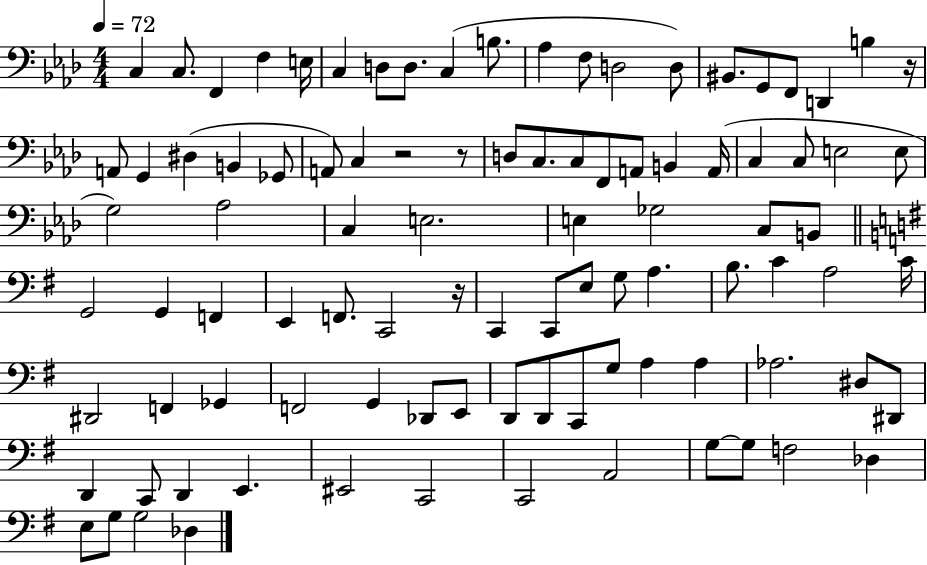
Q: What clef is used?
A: bass